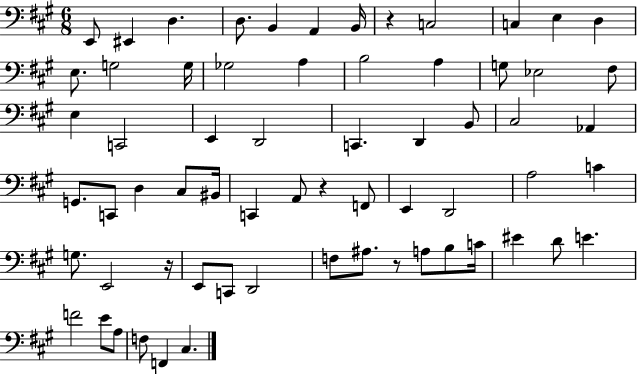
{
  \clef bass
  \numericTimeSignature
  \time 6/8
  \key a \major
  e,8 eis,4 d4. | d8. b,4 a,4 b,16 | r4 c2 | c4 e4 d4 | \break e8. g2 g16 | ges2 a4 | b2 a4 | g8 ees2 fis8 | \break e4 c,2 | e,4 d,2 | c,4. d,4 b,8 | cis2 aes,4 | \break g,8. c,8 d4 cis8 bis,16 | c,4 a,8 r4 f,8 | e,4 d,2 | a2 c'4 | \break g8. e,2 r16 | e,8 c,8 d,2 | f8 ais8. r8 a8 b8 c'16 | eis'4 d'8 e'4. | \break f'2 e'8 a8 | f8 f,4 cis4. | \bar "|."
}